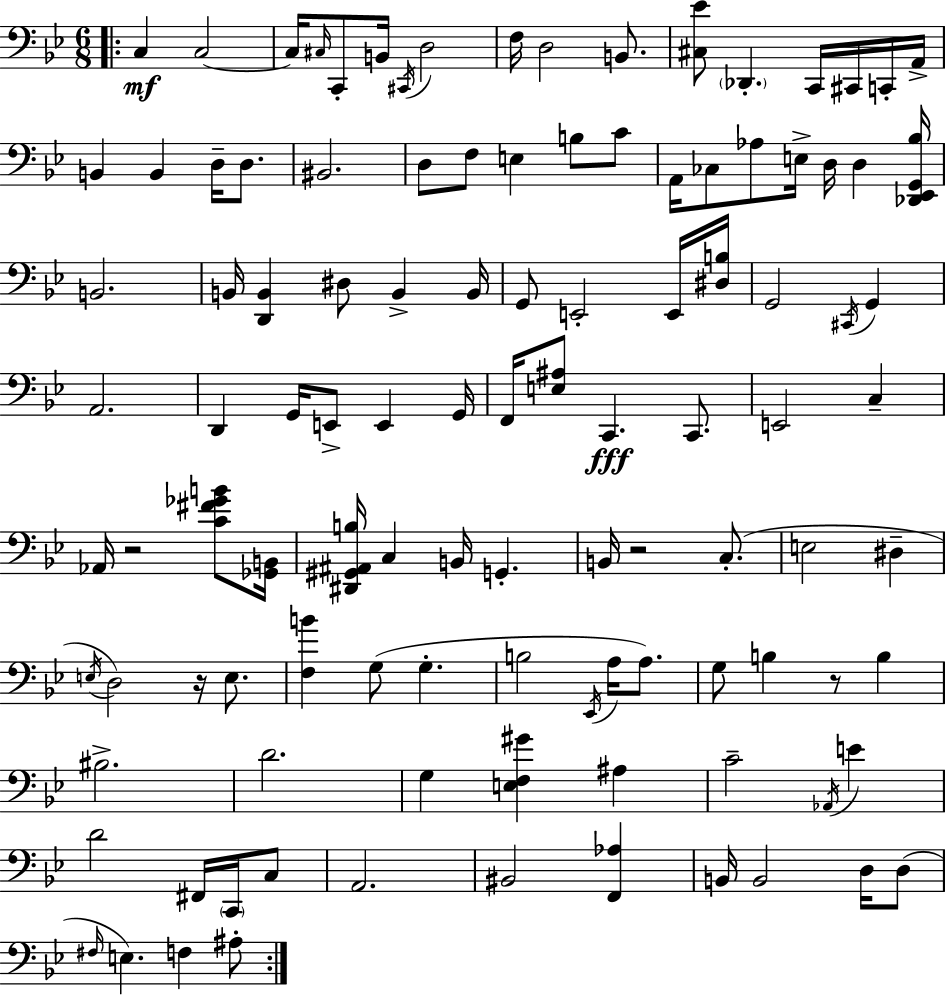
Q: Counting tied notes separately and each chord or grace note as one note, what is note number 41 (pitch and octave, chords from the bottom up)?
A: G2